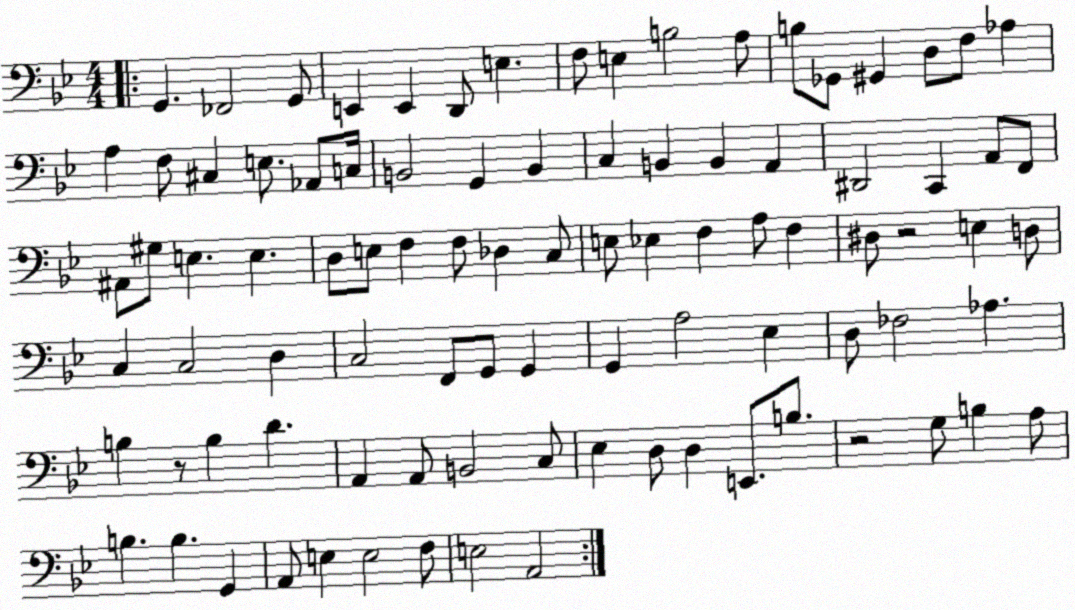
X:1
T:
M:4/4
L:1/8
K:Bb clef=bass
|: G,,3 _F,,4 G,, | =E,,2 =E,,2 D,, =E,3 | F, =E,2 =B,4 A, | =B, _G,, ^G,,2 D, F, _A,2 |
A,2 F, ^C,2 =E,3/2 _A,, =C,/2 | =B,,4 G,,2 =B,,2 | C,2 =B,,2 =B,,2 A,,2 | ^D,,4 C,,2 A,, F,, |
^A,, ^G, =E,3 =E,3 | D, =E, F,2 F, _D,2 C, | =E, _E,2 F,2 A, F,2 | ^D, z4 =E,2 =D, |
C,2 C,4 D,2 | C,4 F,, G,, G,,2 | G,,2 A,4 E,2 | D, _F,4 _A,3 |
=B,2 z =B,2 D3 | A,,2 A,, =B,,4 C, | E,2 D, D,2 =E,,3/2 =B,3/2 | z4 G, =B,2 A, |
=B,3 =B,3 G,,2 | A,, =E,2 =E,4 F, | =E,4 A,,4 :|